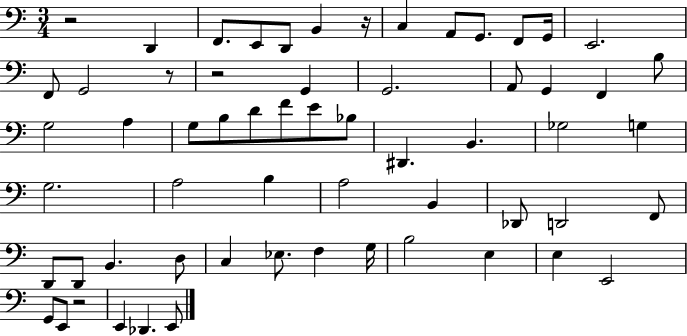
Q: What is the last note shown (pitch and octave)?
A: E2